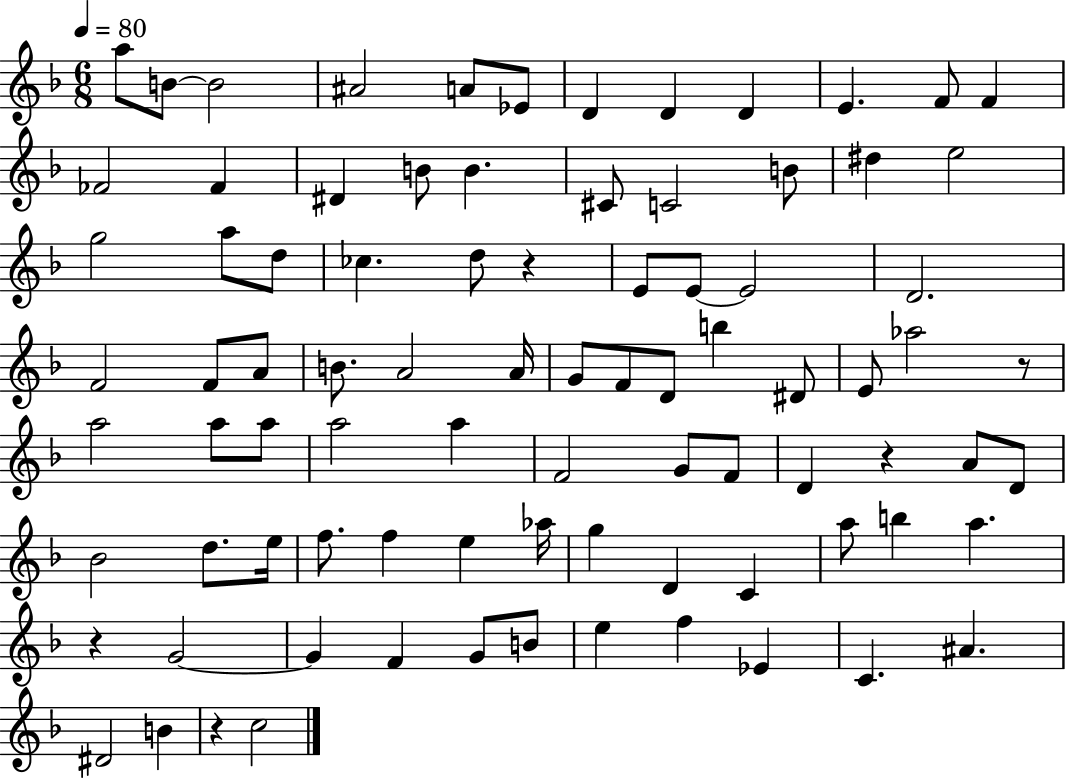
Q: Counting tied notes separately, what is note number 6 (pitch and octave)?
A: Eb4